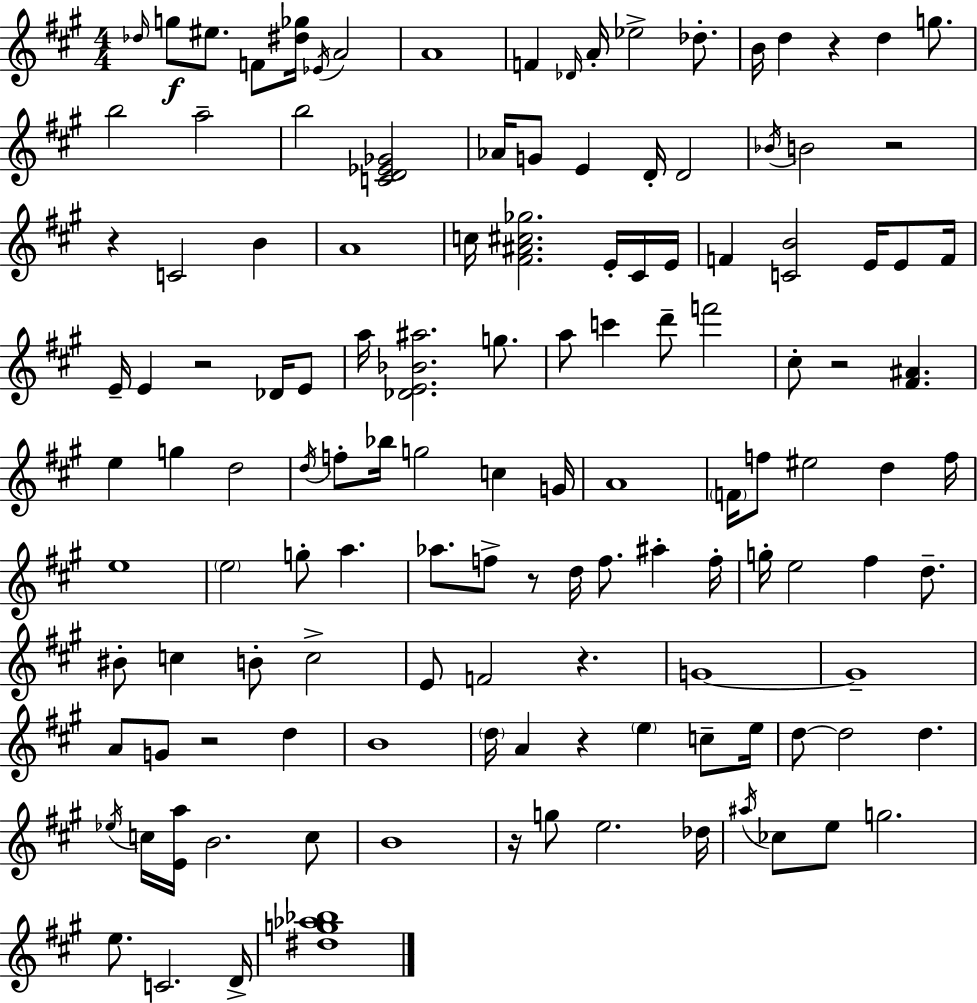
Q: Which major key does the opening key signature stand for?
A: A major